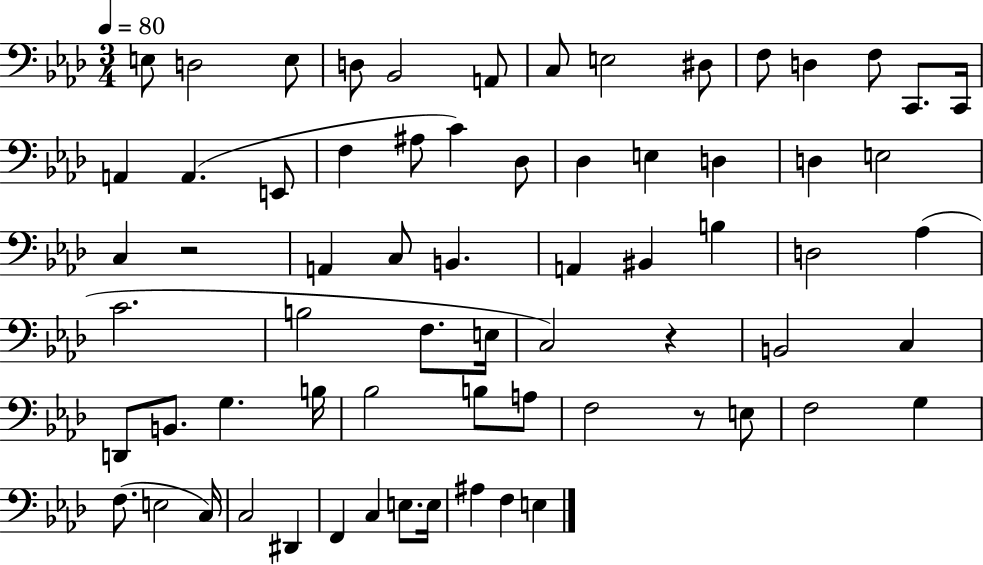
X:1
T:
M:3/4
L:1/8
Q:1/4=80
K:Ab clef=bass
=E, =D,4 =E, | =D, B,,4 =A,, | C, =E,4 ^D, | F, =D,2 F, C,,3/2 C,,/2 |
=A,,2 (=A,,3 =E,, | F,2 ^A, C2) D, | D,2 =E,2 =D,2 | =D,2 =E,4 |
C,2 z4 | =A,,2 C, =B,,3 | =A,,2 ^B,,2 =B,2 | =D,4 (A,2 |
C6 | =B,4 F,3/2 =E,/2 | C,4) z2 | =B,,4 C,2 |
=D,, =B,,3/2 G,3 =B,/2 | B,4 =B, =A, | F,4 z =E, | F,4 G,2 |
(F,3/2 =E,4 C,/2) | C,4 ^D,,2 | F,,2 C,2 =E,3/2 =E,/2 | ^A,2 F,2 =E,2 |]